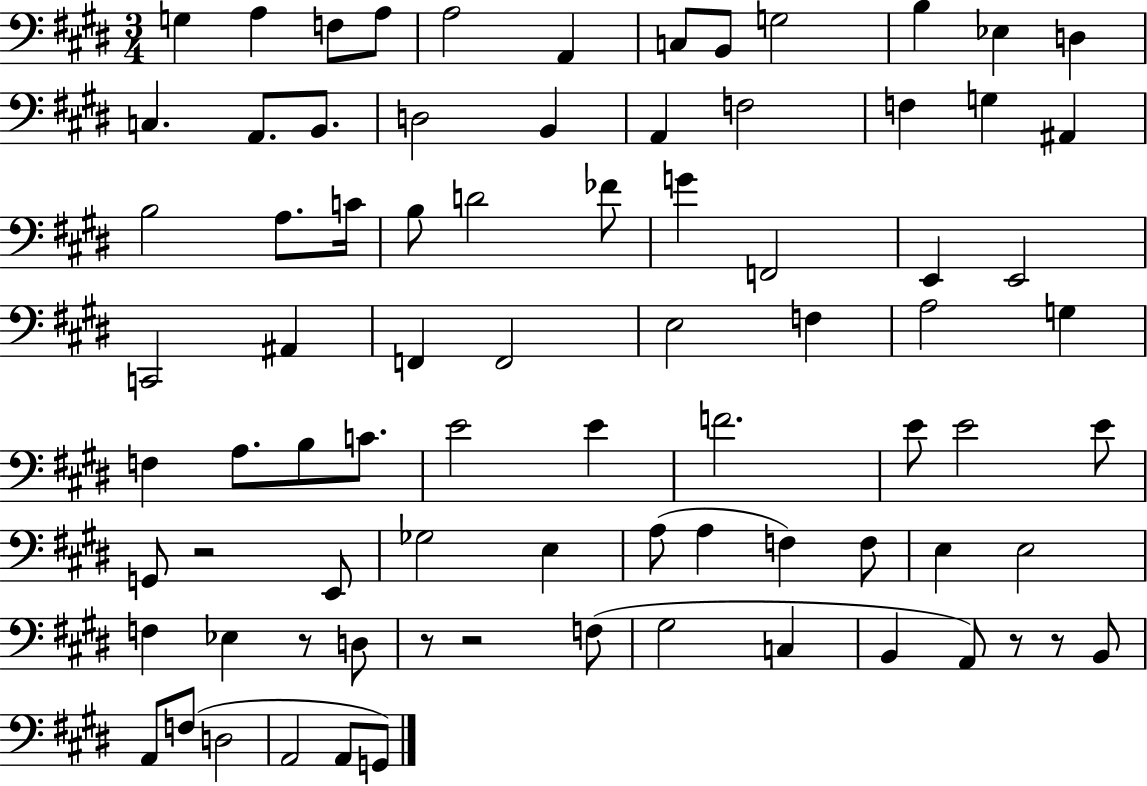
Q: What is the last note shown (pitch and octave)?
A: G2